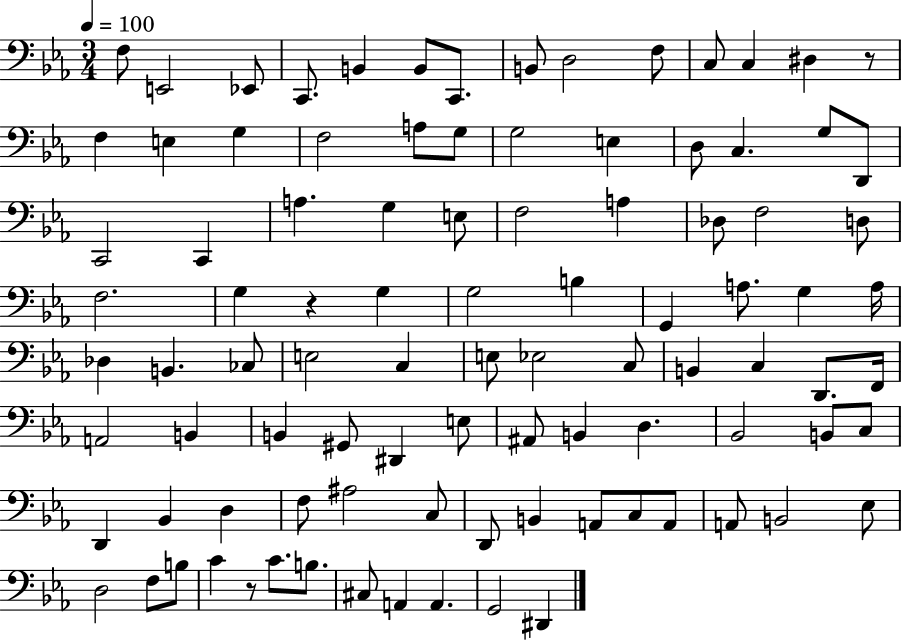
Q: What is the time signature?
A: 3/4